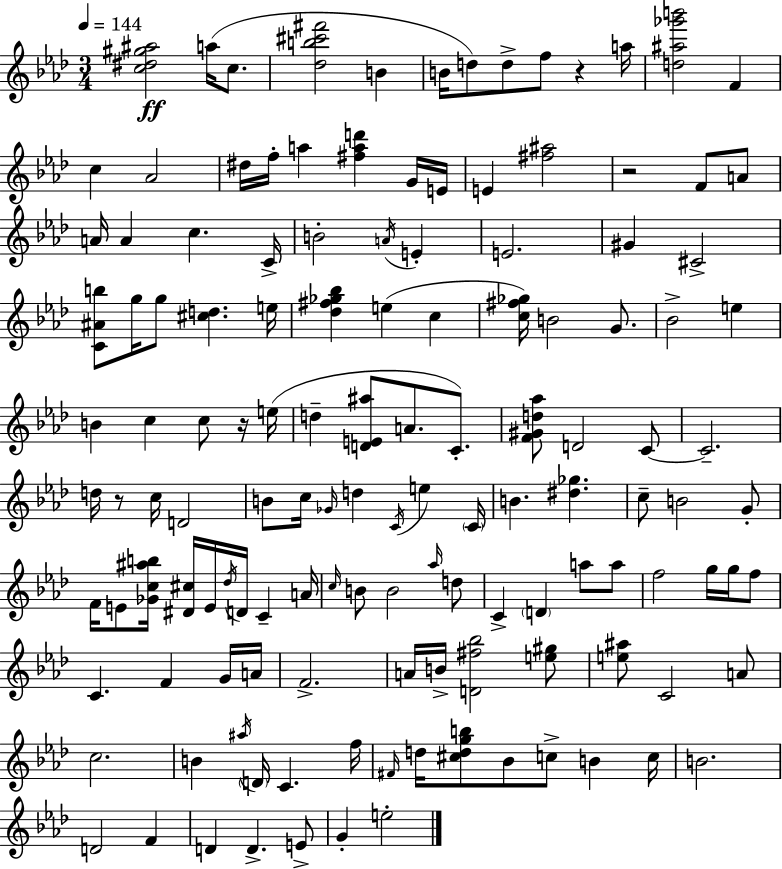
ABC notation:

X:1
T:
M:3/4
L:1/8
Q:1/4=144
K:Ab
!ff![c^d^g^a]4 (=a/2 c3/2 | [d=b^c'^f']4 =B2 | =B/2 =d) !accent!=d f z2 =a/2 | [=d^a_g'=b']4 F2 |
c2 A4 | ^d/2 .f/2 =a2 [^f=a=d']2 G/2 =E/2 | =E2 [^f^a]4 | z4 F =A |
=A/2 =A2 c3 !accent!C/2 | .=B4 {/=A/2} .=E2 | =E6 | ^G2 !accent!^C4 |
[C^A=b] g/2 g [^c=d]3 =e/2 | [d^f_gb]2 (=e2 c2 | [c^f_g]/2) =B4 =G3/2 | !accent!B4 =e2 |
=B2 c2 c z/2 (=e/2 | !tenuto!=d2 [=D=E^a] =A3/2 .C3/2) | [F^G=da] =D4 C- | !tenuto!C6 |
=d/2 z c/2 =D4 | =B c/2 {_G/2} =d2 {/C/2} =e2 C/2 | =B3 [^d_g]3 | !tenuto!c =B4 .G |
F/2 =E [_Gc^a=b]/2 [^D^c]/2 =E/2 {/_d/2} =D/2 !tenuto!=C2 =A/2 | {c/2} =B =B4 {a/2} =d | !accent!C2 =D2 =a =a | f4 g/2 g/2 f |
C3 F2 G/2 =A/2 | !accent!F6 | =A/2 !accent!=B/2 [=D^f_b]4 [=e^g] | [=e^a] C4 =A |
c6 | =B2 {/^a/2} =D/2 C3 f/2 | {^F/2} =d/2 [^c=dg=b] _B !accent!=c =B2 =c/2 | =B6 |
=D4 F2 | =D2 !accent!=D3 !accent!=E | .G2 .=e4 |]